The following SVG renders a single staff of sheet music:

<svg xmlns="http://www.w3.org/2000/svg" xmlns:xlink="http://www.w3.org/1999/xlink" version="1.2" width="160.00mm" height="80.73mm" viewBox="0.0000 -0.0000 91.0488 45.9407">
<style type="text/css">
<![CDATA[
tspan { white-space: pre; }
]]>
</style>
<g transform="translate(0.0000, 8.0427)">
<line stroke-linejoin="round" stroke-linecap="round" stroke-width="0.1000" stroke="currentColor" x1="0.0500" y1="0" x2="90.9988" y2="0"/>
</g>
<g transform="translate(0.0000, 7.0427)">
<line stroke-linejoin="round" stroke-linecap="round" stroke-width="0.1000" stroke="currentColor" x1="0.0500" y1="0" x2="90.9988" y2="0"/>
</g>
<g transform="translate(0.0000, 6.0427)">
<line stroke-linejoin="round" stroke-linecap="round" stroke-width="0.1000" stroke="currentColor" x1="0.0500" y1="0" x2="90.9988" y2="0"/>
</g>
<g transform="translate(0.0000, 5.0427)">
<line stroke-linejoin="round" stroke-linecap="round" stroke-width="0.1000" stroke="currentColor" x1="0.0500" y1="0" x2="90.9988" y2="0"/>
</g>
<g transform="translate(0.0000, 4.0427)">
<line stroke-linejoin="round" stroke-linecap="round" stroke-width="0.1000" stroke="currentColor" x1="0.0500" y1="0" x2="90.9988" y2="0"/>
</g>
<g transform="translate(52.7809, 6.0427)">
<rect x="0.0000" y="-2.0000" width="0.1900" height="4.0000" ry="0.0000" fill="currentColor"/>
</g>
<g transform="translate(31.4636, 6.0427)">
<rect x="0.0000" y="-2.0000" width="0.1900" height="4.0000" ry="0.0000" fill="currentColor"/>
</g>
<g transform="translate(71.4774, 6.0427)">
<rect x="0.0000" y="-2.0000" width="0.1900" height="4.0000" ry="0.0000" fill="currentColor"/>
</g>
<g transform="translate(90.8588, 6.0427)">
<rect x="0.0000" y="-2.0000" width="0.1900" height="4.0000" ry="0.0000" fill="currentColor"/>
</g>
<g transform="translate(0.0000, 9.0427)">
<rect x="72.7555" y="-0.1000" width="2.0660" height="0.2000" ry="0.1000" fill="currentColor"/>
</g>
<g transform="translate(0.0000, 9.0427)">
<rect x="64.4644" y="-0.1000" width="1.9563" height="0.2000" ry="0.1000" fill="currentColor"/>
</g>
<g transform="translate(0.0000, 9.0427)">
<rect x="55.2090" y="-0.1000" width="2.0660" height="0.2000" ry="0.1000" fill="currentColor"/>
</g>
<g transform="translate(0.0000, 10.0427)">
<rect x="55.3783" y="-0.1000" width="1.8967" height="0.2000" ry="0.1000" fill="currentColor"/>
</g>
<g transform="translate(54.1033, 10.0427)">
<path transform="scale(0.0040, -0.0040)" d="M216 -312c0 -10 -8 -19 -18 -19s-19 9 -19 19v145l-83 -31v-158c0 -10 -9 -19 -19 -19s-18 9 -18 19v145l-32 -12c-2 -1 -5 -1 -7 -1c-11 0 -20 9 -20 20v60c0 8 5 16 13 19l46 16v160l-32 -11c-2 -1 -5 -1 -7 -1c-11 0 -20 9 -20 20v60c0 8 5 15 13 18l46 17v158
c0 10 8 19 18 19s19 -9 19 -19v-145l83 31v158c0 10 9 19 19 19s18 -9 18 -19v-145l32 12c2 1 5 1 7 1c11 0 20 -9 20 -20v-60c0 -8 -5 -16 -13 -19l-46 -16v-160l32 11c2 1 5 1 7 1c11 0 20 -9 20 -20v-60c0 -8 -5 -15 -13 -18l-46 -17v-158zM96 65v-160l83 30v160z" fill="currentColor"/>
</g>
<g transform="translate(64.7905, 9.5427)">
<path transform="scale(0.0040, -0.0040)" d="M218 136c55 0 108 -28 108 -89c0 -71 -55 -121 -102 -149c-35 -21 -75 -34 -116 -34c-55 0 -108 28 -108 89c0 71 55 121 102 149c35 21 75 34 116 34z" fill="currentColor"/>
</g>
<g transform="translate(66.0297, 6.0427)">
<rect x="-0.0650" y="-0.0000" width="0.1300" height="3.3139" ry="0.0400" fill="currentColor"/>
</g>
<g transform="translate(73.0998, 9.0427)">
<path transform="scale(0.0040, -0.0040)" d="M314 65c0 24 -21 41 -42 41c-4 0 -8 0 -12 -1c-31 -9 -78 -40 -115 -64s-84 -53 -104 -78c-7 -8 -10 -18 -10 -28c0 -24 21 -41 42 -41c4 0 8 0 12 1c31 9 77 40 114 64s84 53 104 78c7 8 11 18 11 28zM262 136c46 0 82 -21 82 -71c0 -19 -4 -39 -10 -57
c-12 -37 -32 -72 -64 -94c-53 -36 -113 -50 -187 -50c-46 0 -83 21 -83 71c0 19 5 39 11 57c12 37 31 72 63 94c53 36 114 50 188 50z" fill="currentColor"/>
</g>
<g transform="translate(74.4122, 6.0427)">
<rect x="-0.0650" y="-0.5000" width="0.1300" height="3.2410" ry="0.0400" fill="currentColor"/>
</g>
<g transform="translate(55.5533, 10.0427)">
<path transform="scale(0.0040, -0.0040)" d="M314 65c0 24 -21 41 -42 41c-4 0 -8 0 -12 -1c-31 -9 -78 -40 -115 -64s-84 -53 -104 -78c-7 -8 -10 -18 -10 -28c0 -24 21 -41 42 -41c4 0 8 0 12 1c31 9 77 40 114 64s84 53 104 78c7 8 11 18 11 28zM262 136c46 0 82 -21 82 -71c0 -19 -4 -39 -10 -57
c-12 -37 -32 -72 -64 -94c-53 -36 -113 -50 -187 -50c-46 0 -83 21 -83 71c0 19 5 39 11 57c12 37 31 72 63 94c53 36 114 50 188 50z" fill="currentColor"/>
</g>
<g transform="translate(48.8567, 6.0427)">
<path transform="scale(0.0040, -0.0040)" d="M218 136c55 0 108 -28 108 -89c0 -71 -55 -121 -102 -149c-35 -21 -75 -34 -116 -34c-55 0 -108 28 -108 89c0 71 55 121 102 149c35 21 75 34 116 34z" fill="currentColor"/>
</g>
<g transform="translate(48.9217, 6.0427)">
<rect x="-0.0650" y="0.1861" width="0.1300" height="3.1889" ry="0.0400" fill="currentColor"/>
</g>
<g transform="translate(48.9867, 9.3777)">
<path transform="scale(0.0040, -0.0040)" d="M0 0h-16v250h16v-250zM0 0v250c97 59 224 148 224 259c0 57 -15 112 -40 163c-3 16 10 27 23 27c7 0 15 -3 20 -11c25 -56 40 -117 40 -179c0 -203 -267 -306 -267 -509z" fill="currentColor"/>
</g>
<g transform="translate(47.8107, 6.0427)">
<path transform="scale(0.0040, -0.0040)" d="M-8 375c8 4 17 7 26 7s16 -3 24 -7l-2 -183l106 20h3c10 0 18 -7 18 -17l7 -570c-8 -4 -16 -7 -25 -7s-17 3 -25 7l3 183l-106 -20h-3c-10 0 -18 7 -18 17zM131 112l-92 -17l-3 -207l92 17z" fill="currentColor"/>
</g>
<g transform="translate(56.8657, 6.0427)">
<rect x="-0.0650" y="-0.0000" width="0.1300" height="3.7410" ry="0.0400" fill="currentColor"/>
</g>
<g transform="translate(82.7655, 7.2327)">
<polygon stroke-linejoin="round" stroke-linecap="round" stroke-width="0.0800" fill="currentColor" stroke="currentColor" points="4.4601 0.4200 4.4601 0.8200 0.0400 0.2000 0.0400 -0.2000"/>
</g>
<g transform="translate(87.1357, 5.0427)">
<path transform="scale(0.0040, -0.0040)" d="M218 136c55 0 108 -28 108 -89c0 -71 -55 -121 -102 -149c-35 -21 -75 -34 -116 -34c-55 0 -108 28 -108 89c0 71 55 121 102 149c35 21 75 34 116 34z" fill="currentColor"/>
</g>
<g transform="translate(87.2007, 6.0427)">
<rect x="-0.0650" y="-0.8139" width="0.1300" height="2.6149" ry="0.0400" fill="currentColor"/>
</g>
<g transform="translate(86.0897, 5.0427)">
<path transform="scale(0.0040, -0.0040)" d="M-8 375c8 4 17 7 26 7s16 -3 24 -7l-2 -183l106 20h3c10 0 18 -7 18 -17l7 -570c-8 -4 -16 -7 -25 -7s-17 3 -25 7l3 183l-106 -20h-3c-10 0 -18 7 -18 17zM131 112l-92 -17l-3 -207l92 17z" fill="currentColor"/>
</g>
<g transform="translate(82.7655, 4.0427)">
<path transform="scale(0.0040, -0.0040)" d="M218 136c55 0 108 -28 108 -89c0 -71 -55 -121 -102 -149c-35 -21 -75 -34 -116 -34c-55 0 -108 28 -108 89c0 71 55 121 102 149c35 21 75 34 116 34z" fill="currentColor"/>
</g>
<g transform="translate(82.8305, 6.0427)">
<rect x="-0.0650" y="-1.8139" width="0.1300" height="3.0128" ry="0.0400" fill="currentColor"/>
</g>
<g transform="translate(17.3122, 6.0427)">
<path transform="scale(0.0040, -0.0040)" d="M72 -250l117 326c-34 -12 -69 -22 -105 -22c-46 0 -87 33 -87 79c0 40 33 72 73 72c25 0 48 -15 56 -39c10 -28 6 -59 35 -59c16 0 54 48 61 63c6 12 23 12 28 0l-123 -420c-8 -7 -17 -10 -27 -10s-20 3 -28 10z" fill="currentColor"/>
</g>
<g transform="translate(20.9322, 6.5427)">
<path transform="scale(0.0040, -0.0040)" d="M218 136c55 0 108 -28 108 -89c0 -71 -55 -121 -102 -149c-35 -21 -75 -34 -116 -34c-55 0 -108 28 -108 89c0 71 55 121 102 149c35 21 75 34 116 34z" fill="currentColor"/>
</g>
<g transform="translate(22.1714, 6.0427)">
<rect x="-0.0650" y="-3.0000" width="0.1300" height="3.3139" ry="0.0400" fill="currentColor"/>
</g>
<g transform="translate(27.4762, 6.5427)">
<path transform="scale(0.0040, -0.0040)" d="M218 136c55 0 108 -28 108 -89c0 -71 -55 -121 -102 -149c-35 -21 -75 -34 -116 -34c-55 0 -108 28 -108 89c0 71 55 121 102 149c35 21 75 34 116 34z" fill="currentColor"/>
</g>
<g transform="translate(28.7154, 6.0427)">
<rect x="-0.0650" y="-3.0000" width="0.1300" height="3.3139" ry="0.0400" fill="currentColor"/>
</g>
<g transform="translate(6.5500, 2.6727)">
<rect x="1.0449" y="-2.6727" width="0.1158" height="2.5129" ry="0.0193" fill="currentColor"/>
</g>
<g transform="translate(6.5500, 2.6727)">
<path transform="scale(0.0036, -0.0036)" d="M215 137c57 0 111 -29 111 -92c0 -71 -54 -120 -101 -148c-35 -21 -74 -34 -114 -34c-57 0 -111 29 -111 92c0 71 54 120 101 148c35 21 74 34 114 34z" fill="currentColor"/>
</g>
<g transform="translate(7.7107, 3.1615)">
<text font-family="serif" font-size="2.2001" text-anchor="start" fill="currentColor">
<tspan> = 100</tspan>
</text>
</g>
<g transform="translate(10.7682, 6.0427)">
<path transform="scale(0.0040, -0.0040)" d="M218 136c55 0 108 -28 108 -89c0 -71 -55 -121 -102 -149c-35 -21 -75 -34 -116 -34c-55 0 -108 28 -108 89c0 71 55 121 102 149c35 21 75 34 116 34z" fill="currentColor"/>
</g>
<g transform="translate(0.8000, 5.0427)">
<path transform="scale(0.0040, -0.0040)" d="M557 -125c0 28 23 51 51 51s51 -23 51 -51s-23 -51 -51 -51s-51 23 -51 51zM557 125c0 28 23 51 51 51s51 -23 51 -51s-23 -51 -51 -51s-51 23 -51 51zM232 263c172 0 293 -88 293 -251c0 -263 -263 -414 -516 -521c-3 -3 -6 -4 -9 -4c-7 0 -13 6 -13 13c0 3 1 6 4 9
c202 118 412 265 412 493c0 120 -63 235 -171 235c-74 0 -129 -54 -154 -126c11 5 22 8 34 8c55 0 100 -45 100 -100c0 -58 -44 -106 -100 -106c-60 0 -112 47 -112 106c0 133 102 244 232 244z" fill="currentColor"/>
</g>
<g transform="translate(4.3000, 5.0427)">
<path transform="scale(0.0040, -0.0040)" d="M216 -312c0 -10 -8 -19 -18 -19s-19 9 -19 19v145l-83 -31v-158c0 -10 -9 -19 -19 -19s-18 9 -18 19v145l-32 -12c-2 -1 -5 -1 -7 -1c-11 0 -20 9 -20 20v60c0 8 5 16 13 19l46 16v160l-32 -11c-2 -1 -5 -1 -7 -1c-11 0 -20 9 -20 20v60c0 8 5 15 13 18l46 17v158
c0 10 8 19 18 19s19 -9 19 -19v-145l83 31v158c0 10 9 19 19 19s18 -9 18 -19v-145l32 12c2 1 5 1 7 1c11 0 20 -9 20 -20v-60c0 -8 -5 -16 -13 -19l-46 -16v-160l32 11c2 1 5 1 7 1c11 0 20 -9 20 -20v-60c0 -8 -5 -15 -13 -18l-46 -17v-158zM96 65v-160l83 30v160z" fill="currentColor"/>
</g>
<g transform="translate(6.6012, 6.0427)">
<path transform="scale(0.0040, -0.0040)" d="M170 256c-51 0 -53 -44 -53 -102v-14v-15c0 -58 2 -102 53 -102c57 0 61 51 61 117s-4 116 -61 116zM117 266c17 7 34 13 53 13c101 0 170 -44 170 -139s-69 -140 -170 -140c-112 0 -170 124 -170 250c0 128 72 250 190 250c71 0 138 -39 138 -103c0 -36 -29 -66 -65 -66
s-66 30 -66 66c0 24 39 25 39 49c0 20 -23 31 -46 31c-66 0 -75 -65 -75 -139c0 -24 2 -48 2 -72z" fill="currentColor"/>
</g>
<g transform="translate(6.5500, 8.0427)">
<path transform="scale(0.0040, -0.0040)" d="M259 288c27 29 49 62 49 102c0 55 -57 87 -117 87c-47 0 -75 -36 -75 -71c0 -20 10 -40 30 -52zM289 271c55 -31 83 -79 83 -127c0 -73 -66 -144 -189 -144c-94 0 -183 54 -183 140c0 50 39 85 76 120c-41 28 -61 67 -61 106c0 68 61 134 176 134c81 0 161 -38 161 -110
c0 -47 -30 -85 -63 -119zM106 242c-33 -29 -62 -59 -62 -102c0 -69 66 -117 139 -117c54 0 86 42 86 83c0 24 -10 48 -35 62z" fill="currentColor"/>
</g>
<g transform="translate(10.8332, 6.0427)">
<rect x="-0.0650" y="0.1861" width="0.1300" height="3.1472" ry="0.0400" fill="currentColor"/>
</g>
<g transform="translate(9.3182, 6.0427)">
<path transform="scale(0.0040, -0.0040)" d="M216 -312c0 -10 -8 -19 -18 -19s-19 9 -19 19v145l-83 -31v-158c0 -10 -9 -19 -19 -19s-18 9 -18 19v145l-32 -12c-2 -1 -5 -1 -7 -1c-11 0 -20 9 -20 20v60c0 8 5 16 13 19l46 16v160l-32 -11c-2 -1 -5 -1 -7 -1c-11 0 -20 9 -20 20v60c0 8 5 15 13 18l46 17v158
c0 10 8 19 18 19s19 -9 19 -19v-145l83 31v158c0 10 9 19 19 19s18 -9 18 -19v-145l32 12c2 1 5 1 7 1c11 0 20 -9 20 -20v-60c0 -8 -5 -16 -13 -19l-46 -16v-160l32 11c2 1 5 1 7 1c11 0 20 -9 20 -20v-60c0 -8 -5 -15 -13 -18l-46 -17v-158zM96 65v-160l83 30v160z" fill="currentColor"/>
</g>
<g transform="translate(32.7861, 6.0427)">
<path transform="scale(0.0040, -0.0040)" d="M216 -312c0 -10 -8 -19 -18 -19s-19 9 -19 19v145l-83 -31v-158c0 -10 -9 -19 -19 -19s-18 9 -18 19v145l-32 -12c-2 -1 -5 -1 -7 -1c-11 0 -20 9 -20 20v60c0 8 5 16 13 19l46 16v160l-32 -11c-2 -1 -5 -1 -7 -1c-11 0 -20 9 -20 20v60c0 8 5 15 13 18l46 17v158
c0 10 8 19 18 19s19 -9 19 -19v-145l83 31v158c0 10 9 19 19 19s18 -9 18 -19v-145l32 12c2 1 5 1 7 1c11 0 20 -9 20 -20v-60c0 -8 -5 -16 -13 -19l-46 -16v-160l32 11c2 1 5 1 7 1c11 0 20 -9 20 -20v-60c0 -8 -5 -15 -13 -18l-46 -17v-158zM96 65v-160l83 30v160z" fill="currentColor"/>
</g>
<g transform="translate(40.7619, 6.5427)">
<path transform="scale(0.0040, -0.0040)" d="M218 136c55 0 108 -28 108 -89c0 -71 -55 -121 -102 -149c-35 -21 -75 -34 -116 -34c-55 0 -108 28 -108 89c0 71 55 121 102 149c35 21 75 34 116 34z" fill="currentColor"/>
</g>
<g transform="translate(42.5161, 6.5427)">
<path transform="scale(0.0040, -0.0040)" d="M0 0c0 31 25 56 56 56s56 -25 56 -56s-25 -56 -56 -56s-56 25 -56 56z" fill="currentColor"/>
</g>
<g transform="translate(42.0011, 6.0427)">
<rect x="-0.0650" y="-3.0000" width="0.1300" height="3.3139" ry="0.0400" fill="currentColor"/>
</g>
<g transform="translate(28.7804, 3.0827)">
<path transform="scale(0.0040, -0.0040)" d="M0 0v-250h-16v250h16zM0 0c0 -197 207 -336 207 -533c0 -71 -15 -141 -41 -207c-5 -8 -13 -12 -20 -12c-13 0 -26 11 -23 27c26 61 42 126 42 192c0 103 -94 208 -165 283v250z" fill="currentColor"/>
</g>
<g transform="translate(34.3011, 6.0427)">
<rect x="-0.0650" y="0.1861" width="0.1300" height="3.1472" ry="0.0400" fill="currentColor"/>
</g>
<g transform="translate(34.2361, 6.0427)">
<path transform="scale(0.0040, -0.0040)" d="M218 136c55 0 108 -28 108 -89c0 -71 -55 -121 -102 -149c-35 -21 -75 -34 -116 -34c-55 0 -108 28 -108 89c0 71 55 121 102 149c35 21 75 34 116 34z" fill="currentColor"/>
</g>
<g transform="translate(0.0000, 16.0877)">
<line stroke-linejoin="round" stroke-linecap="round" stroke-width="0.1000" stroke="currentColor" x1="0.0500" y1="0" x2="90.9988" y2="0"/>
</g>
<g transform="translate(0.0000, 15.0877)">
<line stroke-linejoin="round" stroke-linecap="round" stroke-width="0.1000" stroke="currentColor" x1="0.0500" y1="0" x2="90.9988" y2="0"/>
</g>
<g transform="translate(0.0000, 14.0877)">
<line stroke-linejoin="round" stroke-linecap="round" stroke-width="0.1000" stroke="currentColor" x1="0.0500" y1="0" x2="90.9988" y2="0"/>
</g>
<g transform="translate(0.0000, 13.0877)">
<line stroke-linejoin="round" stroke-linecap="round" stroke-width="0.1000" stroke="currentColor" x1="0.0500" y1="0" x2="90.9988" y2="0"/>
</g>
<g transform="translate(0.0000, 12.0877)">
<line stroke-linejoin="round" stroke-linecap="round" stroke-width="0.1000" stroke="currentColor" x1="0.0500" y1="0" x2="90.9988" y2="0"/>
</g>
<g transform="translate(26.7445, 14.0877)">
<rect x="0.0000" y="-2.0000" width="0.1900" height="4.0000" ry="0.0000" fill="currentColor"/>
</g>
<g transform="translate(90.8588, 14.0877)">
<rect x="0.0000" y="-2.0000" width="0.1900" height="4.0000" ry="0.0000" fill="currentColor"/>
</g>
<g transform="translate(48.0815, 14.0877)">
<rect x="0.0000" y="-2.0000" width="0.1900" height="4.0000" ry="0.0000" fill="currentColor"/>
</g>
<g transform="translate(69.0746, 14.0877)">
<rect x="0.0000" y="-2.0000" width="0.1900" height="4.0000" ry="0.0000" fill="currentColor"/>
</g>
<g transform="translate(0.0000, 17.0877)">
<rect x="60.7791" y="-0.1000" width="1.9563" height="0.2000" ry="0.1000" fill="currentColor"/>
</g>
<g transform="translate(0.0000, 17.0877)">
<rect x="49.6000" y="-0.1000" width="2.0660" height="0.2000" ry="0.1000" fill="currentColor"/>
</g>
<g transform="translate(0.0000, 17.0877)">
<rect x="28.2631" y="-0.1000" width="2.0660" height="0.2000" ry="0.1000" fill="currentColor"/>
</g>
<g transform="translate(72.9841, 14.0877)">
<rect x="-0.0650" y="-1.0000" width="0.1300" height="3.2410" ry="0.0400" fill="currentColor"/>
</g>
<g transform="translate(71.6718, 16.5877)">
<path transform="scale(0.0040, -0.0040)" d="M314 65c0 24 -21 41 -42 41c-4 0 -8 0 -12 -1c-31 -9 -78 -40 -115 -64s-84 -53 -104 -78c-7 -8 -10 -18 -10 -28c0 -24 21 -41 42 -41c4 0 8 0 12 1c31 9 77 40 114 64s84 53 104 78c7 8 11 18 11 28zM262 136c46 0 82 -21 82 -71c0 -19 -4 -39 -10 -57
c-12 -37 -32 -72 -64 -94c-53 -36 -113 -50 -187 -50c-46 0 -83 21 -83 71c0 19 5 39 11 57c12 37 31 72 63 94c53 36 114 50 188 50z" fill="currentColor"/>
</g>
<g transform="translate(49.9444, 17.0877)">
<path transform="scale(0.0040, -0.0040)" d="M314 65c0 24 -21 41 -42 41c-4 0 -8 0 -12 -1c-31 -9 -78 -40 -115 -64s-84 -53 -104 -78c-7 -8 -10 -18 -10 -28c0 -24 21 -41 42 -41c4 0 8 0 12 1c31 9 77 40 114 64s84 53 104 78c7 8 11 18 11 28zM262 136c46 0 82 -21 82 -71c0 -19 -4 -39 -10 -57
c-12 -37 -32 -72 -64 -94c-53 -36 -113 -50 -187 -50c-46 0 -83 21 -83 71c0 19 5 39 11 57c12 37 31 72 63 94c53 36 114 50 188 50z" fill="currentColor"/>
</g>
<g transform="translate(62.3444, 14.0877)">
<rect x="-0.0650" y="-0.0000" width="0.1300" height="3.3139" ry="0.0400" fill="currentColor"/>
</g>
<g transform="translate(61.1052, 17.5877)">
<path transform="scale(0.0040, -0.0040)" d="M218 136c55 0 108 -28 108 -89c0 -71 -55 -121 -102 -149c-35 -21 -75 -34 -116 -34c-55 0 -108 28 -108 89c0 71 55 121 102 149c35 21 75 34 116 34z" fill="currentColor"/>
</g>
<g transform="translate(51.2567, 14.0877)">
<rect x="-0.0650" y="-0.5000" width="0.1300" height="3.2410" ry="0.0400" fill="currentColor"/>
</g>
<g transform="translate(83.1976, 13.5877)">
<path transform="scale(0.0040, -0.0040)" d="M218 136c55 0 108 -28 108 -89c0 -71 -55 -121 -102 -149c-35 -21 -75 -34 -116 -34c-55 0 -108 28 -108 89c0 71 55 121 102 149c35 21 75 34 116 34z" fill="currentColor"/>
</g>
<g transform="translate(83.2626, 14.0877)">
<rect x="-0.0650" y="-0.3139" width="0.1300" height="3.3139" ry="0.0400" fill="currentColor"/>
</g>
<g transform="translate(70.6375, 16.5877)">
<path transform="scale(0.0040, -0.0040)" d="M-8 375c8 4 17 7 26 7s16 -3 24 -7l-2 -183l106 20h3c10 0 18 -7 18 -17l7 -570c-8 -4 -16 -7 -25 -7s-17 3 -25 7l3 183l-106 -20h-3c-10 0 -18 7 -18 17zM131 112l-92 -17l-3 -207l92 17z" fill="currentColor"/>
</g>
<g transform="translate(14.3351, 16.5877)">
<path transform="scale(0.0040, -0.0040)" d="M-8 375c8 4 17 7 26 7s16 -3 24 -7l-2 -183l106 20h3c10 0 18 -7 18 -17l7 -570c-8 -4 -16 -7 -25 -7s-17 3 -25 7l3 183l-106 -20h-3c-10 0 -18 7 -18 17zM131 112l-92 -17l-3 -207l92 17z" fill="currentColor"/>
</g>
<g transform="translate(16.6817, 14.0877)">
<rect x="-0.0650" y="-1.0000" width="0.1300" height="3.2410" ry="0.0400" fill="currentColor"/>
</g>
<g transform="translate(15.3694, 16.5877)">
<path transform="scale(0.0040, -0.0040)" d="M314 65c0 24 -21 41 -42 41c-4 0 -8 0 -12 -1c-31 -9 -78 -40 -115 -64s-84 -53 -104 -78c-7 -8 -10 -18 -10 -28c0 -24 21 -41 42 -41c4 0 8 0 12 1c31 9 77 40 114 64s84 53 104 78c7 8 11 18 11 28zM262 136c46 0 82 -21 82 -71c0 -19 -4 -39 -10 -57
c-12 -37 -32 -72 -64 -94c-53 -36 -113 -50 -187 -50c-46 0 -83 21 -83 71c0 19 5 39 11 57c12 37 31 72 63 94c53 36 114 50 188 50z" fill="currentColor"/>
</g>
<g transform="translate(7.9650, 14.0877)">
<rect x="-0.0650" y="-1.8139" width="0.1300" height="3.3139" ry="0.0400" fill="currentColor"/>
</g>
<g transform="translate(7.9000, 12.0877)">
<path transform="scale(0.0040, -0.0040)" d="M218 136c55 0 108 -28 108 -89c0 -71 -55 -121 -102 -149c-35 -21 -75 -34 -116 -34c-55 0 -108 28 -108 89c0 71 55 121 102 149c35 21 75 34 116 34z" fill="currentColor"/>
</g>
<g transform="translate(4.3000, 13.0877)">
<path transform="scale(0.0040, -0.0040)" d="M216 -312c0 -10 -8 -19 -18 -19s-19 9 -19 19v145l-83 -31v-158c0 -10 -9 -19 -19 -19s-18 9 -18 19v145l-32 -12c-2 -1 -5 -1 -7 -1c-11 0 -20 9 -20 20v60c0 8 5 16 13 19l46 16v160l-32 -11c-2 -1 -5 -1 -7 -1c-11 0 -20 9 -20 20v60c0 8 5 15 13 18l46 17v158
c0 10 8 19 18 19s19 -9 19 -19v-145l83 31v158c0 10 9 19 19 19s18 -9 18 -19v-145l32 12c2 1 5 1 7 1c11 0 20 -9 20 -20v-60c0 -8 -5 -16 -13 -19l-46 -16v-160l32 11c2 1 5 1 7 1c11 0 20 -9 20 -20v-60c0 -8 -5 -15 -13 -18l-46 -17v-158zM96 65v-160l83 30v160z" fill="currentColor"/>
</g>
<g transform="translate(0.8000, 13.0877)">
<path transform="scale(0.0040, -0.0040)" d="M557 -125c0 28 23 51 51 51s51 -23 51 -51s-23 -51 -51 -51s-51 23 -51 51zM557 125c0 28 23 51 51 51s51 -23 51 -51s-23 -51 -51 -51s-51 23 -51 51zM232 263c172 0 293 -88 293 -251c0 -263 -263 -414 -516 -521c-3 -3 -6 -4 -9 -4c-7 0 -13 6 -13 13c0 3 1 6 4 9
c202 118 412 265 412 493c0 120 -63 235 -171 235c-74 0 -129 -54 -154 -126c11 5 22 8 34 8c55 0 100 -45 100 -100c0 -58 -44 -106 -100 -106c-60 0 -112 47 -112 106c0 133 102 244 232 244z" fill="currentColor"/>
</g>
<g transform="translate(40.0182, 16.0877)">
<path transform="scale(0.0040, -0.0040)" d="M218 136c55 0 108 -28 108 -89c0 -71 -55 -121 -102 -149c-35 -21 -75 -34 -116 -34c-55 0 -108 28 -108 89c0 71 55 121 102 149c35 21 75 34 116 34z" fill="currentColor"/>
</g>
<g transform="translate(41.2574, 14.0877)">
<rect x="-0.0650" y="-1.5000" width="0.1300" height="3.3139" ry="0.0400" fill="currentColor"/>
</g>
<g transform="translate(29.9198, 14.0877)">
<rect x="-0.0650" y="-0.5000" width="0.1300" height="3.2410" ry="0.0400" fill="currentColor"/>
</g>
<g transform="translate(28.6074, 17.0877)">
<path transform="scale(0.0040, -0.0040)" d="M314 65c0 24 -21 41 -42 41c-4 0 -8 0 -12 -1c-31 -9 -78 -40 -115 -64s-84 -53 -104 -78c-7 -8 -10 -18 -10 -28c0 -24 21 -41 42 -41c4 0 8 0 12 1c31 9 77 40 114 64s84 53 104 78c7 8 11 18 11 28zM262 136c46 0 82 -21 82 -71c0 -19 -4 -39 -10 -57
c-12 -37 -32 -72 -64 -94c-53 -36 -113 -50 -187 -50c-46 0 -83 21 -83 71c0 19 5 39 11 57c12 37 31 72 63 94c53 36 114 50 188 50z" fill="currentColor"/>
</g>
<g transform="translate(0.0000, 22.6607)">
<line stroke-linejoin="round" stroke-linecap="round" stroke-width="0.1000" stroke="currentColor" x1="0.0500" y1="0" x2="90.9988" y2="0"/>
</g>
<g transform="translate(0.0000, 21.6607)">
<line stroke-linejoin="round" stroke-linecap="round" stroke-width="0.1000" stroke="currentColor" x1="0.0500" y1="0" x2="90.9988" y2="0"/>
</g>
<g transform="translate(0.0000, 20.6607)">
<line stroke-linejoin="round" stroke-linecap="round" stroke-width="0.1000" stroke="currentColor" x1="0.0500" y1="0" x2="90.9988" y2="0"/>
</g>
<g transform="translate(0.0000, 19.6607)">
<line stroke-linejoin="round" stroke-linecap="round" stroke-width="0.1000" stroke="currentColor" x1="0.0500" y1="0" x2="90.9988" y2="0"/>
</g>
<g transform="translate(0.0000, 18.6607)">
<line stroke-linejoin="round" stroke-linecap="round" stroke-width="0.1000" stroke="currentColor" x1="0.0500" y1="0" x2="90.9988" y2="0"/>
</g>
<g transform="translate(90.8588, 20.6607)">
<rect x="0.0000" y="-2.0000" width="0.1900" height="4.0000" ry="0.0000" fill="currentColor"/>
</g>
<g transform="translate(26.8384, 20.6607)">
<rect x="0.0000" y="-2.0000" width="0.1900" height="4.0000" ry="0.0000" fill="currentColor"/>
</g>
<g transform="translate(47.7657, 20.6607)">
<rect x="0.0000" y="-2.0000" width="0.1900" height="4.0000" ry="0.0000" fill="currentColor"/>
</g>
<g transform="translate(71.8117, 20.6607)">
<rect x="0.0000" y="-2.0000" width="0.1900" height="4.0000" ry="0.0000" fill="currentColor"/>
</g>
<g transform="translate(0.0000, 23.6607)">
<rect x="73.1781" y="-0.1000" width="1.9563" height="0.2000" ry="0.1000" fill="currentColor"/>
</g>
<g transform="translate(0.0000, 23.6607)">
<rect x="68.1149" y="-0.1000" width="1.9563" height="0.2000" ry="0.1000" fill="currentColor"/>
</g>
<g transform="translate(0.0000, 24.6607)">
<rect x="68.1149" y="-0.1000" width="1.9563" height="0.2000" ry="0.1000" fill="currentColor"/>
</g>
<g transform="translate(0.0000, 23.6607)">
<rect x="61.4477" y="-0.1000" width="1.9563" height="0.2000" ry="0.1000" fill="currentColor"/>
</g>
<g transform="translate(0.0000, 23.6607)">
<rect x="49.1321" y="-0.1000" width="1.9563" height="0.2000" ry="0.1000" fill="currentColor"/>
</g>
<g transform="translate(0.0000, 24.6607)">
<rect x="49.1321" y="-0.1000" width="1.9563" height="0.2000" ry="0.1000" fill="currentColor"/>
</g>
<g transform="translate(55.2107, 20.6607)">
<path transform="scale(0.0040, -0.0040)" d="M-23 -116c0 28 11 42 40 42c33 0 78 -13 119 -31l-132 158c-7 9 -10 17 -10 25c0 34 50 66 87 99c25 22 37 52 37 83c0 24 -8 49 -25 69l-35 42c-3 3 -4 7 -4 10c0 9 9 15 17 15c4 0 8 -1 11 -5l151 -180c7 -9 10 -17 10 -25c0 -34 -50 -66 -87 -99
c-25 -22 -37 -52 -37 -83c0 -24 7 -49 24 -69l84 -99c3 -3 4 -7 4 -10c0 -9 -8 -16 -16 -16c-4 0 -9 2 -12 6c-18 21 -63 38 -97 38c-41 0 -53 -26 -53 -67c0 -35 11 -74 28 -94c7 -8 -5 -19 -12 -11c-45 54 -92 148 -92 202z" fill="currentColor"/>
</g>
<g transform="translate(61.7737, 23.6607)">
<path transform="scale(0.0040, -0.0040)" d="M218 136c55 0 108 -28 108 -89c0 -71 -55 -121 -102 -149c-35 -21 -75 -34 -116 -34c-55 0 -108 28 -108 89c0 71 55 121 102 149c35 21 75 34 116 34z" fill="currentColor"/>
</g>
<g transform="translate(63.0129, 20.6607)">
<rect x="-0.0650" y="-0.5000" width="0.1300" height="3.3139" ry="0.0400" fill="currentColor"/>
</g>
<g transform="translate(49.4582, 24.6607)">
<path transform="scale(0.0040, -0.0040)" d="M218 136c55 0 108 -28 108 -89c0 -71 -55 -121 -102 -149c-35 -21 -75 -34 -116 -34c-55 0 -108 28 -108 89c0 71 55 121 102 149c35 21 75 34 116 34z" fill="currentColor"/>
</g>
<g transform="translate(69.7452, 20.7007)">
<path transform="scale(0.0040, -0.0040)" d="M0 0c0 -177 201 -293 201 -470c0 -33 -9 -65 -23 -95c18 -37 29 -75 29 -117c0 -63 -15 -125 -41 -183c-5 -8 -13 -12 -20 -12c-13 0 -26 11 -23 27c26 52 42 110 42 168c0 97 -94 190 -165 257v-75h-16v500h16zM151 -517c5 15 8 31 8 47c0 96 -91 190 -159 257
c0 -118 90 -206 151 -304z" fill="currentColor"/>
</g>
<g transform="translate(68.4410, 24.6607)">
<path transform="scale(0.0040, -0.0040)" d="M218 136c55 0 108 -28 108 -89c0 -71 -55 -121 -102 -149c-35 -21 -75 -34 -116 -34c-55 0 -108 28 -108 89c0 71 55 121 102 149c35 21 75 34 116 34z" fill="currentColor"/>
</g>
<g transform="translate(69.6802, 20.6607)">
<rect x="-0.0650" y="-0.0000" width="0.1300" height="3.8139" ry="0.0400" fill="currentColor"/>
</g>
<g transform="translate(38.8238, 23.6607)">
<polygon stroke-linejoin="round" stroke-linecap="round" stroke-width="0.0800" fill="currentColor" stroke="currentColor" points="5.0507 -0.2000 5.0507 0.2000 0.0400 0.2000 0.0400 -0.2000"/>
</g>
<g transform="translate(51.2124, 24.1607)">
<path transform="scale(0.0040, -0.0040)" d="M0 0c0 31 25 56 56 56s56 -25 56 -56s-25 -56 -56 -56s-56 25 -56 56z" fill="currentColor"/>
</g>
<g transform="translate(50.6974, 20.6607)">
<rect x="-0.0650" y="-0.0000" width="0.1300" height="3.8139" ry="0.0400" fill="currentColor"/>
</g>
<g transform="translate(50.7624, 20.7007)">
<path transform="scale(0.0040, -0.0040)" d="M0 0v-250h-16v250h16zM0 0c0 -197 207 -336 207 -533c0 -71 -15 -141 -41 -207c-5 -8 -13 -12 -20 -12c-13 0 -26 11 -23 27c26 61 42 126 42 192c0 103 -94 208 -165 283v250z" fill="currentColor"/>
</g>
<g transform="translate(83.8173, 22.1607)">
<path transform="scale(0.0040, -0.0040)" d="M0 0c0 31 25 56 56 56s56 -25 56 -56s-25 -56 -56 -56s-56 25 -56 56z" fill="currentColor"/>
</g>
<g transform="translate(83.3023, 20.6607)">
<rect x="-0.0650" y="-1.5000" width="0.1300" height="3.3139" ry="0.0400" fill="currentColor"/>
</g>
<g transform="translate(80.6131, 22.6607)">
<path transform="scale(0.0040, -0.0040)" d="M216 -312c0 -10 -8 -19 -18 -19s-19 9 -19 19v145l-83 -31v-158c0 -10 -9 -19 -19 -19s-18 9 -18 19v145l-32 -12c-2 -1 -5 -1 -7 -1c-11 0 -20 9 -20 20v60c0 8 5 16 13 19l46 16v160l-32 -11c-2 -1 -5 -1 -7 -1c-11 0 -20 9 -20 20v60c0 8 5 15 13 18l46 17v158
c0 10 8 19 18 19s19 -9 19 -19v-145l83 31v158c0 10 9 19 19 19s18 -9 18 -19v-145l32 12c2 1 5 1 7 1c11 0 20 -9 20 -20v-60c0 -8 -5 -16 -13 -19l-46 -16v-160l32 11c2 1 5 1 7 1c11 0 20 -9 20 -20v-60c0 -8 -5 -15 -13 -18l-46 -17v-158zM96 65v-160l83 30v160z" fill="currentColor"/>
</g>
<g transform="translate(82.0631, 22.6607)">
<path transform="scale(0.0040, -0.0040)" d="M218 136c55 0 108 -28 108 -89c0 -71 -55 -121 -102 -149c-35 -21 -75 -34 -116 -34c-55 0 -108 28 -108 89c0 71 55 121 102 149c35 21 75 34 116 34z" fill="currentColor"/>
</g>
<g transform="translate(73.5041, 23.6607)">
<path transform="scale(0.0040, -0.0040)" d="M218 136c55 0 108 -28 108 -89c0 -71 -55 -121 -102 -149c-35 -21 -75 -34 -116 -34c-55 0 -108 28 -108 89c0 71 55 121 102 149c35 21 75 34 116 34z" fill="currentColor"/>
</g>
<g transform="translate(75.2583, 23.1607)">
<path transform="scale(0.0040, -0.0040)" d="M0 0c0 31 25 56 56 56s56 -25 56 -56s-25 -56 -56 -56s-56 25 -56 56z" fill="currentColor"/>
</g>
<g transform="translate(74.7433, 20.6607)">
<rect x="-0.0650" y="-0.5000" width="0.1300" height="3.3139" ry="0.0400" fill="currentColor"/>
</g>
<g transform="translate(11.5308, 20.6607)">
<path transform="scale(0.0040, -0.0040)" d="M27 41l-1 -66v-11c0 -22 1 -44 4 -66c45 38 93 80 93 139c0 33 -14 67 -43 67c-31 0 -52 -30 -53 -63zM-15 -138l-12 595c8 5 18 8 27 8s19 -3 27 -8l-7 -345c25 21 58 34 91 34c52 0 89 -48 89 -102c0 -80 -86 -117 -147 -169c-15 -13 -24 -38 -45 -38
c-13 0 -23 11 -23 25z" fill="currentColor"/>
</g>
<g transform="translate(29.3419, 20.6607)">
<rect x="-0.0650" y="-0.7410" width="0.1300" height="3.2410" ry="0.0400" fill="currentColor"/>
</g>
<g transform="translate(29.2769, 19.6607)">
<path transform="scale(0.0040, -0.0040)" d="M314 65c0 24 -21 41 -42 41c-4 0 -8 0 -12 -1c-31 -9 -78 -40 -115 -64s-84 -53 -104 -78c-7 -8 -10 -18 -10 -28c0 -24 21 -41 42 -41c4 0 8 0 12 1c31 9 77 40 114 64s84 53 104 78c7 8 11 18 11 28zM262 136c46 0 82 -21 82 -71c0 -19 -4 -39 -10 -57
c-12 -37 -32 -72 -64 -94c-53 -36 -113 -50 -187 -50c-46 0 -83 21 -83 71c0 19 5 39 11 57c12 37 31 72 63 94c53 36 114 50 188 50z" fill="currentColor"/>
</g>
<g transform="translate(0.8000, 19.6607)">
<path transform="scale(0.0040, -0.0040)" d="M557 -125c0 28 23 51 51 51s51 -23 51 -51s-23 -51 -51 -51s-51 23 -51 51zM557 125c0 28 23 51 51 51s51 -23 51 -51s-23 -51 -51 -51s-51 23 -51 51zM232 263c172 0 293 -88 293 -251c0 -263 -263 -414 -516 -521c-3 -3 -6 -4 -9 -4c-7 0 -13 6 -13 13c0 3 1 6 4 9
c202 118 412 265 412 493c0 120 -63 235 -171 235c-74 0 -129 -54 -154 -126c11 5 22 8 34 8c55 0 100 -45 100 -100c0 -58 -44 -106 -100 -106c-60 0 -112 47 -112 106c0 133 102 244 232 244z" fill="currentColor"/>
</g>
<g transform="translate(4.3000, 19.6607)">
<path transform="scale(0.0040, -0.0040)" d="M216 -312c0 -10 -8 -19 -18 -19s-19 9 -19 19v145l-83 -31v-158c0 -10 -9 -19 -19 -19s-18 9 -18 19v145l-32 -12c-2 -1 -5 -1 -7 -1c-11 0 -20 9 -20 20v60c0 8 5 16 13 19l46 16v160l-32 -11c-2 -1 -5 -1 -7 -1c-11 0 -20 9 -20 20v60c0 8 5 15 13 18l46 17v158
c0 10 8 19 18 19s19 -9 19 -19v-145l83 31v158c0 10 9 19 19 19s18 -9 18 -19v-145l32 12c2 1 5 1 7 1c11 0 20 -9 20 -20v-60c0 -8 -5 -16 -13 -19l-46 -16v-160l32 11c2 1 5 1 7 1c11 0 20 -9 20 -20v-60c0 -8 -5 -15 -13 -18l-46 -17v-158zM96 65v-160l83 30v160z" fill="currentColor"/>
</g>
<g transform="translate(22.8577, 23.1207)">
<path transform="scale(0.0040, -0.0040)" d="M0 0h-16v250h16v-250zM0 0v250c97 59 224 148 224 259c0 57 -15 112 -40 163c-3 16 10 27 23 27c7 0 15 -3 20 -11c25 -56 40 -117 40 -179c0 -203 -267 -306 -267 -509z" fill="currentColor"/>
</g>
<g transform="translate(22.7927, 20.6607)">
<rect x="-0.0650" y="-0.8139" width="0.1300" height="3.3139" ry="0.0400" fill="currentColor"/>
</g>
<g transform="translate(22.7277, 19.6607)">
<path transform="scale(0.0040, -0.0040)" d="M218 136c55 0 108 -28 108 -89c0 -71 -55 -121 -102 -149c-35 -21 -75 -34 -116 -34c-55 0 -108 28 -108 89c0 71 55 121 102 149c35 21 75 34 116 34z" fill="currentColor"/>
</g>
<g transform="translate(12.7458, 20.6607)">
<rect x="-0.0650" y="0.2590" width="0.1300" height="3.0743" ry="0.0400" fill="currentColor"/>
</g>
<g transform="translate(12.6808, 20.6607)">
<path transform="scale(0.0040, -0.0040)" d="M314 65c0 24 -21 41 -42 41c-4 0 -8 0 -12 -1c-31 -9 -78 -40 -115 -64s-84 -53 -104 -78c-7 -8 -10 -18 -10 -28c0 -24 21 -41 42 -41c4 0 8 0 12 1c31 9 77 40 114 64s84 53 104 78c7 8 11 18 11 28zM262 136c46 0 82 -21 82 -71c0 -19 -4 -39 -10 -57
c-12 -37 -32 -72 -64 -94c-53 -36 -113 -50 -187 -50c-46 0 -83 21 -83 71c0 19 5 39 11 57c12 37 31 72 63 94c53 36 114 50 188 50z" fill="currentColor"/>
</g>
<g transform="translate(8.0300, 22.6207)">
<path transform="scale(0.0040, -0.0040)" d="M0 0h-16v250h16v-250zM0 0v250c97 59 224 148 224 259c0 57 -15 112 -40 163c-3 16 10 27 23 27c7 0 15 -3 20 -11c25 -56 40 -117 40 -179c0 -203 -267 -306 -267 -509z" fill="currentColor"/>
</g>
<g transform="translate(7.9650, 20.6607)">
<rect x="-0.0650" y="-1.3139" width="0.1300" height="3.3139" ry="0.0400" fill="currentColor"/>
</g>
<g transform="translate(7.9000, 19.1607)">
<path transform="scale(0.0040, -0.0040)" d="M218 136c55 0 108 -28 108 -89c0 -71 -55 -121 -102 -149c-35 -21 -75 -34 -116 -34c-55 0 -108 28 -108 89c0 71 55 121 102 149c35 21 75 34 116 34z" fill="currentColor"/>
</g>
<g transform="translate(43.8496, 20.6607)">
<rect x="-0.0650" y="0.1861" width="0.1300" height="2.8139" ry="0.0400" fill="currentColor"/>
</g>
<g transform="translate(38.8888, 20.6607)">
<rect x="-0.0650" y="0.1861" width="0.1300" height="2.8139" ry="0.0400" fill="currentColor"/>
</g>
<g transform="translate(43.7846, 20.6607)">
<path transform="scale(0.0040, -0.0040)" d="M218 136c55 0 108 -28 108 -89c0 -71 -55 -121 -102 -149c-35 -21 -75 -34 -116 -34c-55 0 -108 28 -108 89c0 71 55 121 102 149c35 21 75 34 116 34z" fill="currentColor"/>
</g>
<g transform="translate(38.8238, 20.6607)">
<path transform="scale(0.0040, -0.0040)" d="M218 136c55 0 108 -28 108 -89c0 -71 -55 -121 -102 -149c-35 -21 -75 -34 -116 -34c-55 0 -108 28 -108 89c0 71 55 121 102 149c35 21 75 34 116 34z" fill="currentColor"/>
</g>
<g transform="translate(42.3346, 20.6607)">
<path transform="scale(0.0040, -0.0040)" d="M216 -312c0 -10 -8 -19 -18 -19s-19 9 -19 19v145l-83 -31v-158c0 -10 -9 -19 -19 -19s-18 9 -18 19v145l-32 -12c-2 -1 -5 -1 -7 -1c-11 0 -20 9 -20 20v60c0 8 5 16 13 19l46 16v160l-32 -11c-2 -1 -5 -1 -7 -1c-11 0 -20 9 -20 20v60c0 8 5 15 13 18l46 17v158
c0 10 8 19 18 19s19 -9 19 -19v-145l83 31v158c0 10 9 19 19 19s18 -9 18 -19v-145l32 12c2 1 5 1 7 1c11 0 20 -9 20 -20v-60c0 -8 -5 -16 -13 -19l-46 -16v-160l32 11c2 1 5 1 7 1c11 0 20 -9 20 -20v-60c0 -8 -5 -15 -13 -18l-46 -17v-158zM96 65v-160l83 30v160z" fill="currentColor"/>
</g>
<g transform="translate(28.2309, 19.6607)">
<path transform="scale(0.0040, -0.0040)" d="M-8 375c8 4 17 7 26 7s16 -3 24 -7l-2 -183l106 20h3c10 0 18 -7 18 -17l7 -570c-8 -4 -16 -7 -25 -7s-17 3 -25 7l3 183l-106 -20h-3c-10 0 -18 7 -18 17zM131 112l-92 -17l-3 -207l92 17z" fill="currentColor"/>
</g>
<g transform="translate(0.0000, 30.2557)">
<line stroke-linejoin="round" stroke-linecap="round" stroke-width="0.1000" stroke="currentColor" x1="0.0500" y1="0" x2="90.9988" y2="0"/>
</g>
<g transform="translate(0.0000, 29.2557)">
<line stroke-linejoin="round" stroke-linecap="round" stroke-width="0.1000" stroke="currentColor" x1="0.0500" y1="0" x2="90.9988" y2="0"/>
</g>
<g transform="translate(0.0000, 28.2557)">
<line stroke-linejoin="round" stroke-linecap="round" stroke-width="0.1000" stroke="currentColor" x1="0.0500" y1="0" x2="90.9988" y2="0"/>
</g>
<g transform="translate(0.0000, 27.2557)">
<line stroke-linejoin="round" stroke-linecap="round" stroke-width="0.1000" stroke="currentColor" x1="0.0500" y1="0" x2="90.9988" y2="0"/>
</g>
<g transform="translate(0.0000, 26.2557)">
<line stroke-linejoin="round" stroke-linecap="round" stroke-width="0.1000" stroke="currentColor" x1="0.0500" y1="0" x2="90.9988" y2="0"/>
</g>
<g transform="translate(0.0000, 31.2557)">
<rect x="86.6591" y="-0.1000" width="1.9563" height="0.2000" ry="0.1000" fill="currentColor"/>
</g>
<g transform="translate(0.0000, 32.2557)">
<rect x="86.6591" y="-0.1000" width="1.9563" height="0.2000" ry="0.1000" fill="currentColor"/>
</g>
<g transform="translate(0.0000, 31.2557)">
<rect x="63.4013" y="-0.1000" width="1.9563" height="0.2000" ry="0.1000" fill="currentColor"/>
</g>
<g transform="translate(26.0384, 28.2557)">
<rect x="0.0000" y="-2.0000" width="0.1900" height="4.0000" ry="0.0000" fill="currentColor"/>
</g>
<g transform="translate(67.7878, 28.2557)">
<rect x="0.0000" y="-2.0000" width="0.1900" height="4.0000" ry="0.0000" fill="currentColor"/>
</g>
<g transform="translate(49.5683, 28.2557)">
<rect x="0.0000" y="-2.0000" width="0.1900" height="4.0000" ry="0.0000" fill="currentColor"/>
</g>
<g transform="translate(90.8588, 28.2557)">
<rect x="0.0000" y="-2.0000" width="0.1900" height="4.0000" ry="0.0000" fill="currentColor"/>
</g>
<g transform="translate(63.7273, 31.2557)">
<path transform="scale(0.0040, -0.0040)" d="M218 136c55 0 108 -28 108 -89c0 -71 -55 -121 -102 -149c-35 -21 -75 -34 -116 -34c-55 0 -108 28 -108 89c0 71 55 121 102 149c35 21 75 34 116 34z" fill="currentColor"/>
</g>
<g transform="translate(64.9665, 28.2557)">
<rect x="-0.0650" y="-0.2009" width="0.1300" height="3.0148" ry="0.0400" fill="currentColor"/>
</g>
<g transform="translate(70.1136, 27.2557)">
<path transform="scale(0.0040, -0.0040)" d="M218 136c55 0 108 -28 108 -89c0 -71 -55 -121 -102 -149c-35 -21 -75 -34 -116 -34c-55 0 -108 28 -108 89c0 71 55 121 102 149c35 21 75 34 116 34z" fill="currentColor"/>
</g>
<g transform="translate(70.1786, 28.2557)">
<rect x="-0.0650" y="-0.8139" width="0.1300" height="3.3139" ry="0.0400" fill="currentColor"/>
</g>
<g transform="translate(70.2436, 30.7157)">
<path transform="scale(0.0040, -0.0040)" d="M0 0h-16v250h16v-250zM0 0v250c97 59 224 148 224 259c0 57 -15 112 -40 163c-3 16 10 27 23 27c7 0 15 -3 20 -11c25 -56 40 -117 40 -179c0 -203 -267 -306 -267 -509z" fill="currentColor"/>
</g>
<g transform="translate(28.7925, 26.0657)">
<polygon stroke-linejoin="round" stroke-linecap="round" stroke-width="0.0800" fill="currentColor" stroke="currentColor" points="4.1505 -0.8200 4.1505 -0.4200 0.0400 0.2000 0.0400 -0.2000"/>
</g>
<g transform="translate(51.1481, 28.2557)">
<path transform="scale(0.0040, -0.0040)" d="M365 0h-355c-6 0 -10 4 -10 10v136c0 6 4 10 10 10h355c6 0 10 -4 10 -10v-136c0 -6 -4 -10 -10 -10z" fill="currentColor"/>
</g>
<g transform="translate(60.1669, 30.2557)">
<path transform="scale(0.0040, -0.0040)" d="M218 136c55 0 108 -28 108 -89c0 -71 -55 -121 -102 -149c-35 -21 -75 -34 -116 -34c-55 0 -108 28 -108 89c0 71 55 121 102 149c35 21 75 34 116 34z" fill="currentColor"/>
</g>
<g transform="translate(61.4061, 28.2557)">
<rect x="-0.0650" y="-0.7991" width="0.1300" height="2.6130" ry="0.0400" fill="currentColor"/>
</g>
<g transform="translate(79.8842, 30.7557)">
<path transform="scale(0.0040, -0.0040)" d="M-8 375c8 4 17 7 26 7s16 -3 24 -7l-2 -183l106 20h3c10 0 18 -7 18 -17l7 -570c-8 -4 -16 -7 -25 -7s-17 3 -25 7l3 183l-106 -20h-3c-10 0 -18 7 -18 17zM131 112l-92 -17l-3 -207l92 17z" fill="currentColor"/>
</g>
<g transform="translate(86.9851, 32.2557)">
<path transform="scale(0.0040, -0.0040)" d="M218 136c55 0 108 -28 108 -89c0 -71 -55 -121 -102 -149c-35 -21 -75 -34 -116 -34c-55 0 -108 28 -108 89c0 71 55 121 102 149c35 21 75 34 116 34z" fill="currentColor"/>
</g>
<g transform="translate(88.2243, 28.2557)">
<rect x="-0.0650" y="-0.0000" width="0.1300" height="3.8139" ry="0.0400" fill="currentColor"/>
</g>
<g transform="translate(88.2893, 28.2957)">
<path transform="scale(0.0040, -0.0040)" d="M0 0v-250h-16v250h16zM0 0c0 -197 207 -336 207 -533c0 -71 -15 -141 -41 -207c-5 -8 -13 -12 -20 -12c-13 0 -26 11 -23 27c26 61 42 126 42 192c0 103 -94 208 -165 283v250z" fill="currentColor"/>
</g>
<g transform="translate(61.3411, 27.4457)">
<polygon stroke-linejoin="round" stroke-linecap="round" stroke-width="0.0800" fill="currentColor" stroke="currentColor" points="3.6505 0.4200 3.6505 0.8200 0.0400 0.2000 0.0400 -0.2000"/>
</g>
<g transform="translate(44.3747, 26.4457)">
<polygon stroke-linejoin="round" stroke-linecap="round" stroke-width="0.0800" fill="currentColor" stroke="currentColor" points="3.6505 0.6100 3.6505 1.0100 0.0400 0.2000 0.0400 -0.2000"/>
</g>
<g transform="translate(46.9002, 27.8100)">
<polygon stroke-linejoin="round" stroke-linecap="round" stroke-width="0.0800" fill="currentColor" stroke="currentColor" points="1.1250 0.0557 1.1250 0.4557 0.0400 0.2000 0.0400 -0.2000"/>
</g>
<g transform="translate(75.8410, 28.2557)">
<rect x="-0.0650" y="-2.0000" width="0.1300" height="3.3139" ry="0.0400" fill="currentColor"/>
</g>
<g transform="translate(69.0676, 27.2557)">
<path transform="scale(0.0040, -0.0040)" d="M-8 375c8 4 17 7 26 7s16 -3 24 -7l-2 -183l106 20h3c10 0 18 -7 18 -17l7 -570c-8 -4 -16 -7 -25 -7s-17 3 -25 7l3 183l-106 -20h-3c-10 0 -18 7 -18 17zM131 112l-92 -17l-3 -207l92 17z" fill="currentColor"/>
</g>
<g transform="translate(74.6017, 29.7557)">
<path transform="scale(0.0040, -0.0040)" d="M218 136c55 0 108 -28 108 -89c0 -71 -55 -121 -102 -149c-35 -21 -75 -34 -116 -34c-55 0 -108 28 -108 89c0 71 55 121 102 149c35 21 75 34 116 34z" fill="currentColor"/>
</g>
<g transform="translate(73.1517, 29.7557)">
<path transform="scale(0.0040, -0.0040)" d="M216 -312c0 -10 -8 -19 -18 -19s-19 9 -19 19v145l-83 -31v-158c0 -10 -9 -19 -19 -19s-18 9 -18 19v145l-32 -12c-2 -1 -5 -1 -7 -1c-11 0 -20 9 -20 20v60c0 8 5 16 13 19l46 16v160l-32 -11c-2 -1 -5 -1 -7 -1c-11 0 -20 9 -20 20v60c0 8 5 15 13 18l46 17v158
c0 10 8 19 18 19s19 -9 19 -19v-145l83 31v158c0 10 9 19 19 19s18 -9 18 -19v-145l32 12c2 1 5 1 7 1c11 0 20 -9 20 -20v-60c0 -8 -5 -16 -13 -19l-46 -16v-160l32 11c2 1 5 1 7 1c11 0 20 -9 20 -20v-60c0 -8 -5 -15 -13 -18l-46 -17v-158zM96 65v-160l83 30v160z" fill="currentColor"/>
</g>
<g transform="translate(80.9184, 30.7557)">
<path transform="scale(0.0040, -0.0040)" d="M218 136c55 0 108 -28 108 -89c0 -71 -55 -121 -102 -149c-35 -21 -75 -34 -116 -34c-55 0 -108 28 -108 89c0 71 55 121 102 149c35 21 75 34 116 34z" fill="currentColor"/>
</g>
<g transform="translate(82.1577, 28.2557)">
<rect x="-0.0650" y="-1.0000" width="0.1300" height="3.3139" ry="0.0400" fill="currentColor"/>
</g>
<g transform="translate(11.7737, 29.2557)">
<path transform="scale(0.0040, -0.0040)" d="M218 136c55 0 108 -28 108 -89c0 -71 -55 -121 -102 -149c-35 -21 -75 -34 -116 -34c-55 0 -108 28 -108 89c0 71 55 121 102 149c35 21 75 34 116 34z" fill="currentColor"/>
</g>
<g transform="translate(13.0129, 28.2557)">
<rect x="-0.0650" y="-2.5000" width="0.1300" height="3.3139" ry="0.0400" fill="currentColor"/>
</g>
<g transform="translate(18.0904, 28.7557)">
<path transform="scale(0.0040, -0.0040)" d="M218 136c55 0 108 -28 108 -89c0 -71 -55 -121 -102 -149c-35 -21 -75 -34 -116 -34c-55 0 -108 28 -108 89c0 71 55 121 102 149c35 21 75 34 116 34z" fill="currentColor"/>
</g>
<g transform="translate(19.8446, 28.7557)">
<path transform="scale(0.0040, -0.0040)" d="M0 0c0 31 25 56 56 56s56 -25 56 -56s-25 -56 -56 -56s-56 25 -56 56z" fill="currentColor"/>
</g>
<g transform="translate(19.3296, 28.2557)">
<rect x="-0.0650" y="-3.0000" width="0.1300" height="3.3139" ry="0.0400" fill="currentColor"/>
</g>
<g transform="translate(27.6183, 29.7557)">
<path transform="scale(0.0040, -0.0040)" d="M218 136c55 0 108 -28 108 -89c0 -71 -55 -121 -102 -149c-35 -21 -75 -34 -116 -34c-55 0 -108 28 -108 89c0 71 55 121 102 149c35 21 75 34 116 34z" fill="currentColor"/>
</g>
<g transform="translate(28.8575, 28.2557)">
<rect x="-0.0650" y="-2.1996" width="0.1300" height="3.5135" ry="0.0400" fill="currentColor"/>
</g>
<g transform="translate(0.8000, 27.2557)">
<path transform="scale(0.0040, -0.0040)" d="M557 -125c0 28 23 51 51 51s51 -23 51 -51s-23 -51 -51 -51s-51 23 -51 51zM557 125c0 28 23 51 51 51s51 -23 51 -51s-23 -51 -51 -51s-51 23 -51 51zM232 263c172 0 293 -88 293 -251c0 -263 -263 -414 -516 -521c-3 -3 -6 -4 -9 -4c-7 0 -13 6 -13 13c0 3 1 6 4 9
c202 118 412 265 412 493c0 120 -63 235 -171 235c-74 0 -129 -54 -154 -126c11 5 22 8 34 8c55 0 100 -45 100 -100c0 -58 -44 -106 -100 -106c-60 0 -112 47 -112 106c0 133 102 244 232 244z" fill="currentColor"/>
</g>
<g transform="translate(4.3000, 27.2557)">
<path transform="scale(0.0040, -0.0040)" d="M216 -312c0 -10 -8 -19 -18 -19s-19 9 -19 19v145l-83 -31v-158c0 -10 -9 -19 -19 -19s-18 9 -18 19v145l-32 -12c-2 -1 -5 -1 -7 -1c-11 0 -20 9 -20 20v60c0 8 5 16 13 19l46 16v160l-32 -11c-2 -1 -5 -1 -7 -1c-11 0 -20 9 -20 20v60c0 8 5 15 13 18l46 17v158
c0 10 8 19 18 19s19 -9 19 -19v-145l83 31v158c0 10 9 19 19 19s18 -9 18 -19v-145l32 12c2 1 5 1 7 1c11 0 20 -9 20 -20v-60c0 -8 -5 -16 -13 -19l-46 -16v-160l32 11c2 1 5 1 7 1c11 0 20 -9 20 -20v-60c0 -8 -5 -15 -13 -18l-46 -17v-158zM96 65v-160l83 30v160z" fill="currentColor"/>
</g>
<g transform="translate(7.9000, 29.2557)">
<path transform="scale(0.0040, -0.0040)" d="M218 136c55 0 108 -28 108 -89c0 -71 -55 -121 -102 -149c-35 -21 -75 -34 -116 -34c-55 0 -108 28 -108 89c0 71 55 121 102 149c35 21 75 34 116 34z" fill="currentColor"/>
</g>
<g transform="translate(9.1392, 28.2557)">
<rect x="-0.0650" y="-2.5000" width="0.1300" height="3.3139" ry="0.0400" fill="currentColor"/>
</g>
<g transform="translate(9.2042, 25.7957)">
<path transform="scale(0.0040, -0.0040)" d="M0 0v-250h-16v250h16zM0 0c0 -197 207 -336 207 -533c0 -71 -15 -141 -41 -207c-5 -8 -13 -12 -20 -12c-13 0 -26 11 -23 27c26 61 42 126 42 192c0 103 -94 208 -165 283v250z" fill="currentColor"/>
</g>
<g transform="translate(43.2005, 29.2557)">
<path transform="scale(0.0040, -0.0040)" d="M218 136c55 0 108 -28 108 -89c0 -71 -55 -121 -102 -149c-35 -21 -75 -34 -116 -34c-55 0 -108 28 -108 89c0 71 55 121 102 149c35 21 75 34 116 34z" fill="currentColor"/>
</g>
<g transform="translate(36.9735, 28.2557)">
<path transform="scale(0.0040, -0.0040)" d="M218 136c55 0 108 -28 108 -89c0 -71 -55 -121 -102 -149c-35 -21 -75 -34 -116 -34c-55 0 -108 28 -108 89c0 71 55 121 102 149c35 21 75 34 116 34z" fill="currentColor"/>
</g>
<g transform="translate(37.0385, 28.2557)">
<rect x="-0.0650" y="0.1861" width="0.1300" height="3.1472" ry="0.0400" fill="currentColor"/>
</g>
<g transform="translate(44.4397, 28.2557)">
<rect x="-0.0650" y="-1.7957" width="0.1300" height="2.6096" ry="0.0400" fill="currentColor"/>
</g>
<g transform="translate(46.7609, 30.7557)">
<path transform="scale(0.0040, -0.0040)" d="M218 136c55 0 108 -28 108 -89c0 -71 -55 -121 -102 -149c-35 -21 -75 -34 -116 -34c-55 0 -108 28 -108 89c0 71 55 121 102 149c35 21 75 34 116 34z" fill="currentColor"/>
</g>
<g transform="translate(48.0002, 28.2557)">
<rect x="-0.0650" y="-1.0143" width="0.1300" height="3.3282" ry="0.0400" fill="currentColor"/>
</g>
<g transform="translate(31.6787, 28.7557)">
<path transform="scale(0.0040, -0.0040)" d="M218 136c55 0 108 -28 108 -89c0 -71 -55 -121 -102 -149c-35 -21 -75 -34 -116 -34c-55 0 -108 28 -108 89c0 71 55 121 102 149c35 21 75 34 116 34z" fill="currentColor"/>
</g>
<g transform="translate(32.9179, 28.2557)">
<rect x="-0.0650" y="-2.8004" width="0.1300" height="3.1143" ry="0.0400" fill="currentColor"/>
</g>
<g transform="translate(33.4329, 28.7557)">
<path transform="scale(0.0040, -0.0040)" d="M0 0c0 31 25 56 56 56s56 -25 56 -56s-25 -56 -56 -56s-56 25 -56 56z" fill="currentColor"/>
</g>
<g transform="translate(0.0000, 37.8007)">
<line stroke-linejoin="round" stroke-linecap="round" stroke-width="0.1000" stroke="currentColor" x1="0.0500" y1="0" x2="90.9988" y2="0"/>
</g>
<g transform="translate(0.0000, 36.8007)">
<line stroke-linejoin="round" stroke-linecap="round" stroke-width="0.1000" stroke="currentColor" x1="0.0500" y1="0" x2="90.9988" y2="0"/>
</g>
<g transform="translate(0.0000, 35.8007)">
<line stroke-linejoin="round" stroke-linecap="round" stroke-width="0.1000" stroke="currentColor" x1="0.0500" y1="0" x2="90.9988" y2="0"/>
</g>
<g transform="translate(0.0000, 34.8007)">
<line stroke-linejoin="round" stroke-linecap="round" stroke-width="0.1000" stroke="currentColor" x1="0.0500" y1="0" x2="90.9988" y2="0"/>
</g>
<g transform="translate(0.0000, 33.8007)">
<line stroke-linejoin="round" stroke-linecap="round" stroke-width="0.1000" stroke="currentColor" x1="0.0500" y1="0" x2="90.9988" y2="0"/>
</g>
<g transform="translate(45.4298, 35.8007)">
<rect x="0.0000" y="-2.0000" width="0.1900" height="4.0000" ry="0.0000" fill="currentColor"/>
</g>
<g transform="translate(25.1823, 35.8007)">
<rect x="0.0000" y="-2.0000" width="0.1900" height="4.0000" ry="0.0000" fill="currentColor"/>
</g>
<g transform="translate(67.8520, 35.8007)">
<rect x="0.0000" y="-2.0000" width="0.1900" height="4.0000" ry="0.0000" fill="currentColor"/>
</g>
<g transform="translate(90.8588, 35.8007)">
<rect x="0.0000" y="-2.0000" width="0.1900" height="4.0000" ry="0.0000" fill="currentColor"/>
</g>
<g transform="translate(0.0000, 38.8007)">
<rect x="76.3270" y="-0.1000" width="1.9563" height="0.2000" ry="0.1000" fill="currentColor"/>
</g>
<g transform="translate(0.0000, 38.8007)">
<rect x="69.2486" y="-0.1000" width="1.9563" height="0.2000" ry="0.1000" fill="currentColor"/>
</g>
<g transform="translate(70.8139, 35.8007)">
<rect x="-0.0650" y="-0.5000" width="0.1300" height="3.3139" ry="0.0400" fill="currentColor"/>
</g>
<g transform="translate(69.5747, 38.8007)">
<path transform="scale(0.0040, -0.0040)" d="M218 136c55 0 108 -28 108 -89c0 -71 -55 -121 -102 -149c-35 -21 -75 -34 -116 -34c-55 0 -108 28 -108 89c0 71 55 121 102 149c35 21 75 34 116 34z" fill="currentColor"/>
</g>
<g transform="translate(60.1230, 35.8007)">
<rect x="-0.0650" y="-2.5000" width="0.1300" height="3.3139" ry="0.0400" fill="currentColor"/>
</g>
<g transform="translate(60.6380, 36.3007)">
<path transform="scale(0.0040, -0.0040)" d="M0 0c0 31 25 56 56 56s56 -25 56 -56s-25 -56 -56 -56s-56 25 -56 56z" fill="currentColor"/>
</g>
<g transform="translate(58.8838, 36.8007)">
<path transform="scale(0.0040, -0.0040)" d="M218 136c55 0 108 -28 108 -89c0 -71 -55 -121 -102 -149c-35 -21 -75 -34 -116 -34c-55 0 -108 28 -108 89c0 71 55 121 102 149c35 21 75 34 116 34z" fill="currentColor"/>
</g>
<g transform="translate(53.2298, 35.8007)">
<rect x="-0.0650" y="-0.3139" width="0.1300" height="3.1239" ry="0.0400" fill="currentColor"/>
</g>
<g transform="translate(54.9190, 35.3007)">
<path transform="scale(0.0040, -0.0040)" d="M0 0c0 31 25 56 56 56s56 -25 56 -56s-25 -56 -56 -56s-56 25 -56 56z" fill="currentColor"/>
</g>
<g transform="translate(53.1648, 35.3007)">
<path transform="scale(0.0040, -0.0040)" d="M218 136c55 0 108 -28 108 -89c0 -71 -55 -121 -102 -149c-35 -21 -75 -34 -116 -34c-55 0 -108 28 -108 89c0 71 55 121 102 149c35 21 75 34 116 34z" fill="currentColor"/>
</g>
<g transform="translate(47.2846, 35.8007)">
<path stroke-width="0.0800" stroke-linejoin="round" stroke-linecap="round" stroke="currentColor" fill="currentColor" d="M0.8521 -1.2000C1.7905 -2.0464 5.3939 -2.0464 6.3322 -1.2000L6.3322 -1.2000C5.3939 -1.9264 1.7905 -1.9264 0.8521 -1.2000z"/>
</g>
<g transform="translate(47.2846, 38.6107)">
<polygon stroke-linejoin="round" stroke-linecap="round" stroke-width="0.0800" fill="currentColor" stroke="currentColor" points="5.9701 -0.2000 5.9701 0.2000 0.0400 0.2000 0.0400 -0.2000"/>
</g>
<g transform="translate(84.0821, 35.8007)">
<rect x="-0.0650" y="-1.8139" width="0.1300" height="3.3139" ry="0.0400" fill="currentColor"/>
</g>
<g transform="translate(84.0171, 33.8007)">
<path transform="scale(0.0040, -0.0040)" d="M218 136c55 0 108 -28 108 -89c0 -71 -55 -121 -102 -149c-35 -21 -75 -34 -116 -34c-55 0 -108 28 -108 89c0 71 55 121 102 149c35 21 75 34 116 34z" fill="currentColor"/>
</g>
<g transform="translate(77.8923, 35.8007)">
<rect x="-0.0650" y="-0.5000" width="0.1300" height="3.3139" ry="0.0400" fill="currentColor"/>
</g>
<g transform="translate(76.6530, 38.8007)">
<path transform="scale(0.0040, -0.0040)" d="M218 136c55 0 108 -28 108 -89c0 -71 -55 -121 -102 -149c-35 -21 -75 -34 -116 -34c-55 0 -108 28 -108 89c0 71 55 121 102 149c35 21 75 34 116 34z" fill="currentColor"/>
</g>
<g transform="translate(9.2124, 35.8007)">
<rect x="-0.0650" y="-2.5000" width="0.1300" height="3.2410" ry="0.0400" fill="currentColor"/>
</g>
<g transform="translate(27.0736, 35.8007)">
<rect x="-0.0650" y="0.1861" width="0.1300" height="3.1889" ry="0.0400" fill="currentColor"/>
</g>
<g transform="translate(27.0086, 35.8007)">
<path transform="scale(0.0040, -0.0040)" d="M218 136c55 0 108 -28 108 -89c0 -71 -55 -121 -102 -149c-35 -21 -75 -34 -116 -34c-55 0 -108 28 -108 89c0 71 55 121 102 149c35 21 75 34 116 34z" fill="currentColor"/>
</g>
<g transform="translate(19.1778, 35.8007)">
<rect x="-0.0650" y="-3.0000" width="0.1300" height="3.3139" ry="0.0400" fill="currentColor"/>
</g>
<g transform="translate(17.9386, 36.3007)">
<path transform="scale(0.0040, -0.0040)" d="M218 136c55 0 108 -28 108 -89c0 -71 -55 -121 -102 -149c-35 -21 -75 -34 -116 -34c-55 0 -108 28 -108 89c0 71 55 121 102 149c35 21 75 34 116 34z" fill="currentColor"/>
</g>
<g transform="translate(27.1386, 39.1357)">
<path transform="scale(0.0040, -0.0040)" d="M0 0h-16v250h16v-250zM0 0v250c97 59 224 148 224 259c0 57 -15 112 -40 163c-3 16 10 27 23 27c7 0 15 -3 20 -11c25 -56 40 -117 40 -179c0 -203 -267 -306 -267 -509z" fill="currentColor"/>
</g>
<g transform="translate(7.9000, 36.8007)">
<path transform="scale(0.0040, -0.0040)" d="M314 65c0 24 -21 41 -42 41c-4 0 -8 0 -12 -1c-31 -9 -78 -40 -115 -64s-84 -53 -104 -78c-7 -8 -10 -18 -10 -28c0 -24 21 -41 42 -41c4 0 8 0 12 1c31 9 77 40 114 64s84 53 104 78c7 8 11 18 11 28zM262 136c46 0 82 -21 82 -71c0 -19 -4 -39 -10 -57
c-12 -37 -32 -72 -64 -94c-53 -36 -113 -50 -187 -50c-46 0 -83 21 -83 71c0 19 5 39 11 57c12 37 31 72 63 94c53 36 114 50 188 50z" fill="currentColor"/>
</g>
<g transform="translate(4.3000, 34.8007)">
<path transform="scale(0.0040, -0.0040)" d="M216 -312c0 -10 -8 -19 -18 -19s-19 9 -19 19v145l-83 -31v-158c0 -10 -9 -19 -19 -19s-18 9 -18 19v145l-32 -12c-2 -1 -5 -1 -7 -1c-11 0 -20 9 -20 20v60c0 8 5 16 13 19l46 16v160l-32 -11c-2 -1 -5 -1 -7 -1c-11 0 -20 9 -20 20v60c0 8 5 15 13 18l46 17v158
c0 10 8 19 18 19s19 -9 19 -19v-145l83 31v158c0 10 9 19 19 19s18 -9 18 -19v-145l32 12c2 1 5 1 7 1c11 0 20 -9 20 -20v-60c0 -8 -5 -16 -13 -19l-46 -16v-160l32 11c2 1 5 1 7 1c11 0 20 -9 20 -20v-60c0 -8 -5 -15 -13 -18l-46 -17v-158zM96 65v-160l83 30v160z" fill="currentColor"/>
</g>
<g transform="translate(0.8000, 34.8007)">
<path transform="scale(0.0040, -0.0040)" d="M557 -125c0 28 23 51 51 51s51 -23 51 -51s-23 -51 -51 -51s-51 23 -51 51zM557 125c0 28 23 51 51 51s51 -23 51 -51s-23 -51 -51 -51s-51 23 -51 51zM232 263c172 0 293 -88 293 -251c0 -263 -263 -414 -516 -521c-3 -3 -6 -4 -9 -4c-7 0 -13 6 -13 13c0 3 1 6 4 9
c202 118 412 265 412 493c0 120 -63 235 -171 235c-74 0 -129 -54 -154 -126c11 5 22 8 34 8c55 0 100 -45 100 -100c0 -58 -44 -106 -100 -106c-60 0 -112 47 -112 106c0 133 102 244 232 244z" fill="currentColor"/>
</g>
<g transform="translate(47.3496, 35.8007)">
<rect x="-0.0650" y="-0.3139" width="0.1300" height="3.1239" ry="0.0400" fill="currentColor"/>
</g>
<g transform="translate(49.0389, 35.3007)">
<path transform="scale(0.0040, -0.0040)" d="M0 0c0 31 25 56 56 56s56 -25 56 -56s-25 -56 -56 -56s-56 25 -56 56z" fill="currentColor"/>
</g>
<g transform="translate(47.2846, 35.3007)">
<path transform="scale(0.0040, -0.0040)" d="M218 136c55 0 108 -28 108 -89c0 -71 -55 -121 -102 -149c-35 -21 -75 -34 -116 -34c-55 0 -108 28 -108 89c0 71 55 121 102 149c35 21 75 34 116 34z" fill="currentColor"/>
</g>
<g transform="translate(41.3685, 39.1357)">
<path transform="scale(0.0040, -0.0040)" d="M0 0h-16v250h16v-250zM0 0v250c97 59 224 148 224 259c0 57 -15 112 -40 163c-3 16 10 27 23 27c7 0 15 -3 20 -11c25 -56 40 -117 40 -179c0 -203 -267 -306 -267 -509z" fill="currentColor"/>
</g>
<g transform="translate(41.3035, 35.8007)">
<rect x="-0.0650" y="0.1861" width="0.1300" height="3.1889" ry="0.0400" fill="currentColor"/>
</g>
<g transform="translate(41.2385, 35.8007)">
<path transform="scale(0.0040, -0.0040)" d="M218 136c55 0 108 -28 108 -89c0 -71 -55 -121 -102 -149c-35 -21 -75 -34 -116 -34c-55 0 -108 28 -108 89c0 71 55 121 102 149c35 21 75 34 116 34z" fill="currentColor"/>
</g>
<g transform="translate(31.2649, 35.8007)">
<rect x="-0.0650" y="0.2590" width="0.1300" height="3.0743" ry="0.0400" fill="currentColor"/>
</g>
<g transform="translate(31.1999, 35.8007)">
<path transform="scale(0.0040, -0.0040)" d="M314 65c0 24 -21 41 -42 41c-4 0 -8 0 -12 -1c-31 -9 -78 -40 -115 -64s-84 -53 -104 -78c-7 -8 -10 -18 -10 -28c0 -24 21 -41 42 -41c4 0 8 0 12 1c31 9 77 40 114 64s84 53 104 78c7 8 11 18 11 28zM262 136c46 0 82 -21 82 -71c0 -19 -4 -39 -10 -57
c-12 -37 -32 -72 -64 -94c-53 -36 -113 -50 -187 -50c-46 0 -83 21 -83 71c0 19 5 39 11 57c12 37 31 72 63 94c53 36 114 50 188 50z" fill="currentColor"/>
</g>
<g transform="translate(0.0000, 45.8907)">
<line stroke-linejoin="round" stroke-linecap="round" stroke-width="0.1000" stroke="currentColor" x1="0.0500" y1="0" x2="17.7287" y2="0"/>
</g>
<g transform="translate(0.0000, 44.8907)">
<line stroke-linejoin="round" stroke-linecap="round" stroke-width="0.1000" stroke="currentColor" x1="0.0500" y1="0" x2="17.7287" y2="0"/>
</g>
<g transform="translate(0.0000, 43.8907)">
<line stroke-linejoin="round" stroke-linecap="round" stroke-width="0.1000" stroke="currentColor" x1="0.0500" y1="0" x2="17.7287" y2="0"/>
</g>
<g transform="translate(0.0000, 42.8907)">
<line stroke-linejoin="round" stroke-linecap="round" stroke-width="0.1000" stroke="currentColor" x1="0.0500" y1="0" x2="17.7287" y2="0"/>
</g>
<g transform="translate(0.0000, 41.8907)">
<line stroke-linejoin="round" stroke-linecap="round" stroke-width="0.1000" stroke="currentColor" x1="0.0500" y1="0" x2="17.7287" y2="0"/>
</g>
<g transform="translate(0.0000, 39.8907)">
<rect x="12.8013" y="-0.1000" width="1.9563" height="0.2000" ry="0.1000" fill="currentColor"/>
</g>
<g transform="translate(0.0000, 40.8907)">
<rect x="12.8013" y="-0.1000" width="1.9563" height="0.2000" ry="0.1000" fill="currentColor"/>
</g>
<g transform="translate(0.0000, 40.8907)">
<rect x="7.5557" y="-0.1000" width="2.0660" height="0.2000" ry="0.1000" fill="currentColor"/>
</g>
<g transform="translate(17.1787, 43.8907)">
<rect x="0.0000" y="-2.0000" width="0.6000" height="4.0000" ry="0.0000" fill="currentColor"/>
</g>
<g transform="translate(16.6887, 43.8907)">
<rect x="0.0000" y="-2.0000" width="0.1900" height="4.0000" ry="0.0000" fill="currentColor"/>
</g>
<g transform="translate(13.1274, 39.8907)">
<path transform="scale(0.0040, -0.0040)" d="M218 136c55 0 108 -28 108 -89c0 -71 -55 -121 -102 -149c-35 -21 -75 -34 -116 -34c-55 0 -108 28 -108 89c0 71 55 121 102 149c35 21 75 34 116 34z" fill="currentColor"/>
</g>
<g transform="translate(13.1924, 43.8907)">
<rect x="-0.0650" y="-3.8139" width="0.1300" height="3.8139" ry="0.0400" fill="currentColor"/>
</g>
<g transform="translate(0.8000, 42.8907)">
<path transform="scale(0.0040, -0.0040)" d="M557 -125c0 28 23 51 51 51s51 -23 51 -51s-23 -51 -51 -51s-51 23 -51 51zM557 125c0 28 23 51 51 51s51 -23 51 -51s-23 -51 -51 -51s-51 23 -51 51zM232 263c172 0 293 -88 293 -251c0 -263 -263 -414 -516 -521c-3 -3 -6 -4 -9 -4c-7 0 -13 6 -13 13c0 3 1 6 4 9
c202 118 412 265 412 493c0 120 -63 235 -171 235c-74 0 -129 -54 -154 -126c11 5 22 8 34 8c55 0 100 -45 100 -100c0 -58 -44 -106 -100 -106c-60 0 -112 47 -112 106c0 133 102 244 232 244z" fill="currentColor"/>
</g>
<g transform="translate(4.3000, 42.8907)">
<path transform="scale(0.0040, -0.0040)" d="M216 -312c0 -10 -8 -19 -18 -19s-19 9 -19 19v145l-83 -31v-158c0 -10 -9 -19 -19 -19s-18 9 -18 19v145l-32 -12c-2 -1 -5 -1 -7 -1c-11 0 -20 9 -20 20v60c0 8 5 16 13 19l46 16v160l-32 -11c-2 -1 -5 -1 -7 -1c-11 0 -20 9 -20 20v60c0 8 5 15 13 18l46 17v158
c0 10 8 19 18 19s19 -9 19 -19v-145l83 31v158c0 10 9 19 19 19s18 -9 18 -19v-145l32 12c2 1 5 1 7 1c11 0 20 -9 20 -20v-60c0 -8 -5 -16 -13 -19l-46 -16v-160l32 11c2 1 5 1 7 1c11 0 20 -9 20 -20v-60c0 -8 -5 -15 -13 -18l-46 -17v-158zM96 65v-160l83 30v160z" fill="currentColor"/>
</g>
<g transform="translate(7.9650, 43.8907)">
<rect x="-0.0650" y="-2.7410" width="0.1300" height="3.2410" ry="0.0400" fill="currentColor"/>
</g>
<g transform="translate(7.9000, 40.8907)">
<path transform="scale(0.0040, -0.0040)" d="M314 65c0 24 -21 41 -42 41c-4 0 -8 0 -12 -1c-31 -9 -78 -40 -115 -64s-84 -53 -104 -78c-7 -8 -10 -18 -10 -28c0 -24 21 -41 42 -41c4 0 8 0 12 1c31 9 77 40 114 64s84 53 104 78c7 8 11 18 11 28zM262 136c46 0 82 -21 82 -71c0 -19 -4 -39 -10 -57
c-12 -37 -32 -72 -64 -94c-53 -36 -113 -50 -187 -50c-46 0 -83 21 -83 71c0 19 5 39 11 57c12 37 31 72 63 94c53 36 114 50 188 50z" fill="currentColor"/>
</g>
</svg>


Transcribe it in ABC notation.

X:1
T:
M:6/8
L:1/8
Q:1/4=100
K:G clef=bass
^D,2 z C,2 C, | ^D,2 C,3 =D, | ^C,,4 D,,2 | E,,4 A, =F, |
A,2 =F,,4 | E,,4 G,,2 | E,,4 D,,2 | =F,,4 E,2 |
G, _D,4 F, | =F,4 D, ^D, | C,,3/2 z2 E,,2 C,,/2 | E,,3 ^G,,3 |
B,, B,,2 C,3 | A,, C,3/2 D,2 B,, F,,/2 | z4 G,, E,, | =F, ^A,,2 =F,,2 C,, |
B,,4 C,2 | D, D,4 D, | E,3/2- E,3/2 B,,3 | E,,2 E,,2 A,2 |
C4 E2 |]